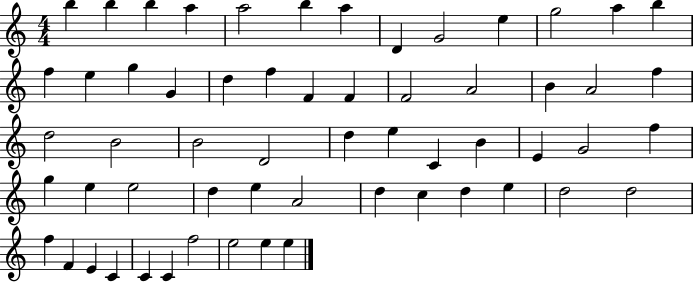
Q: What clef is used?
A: treble